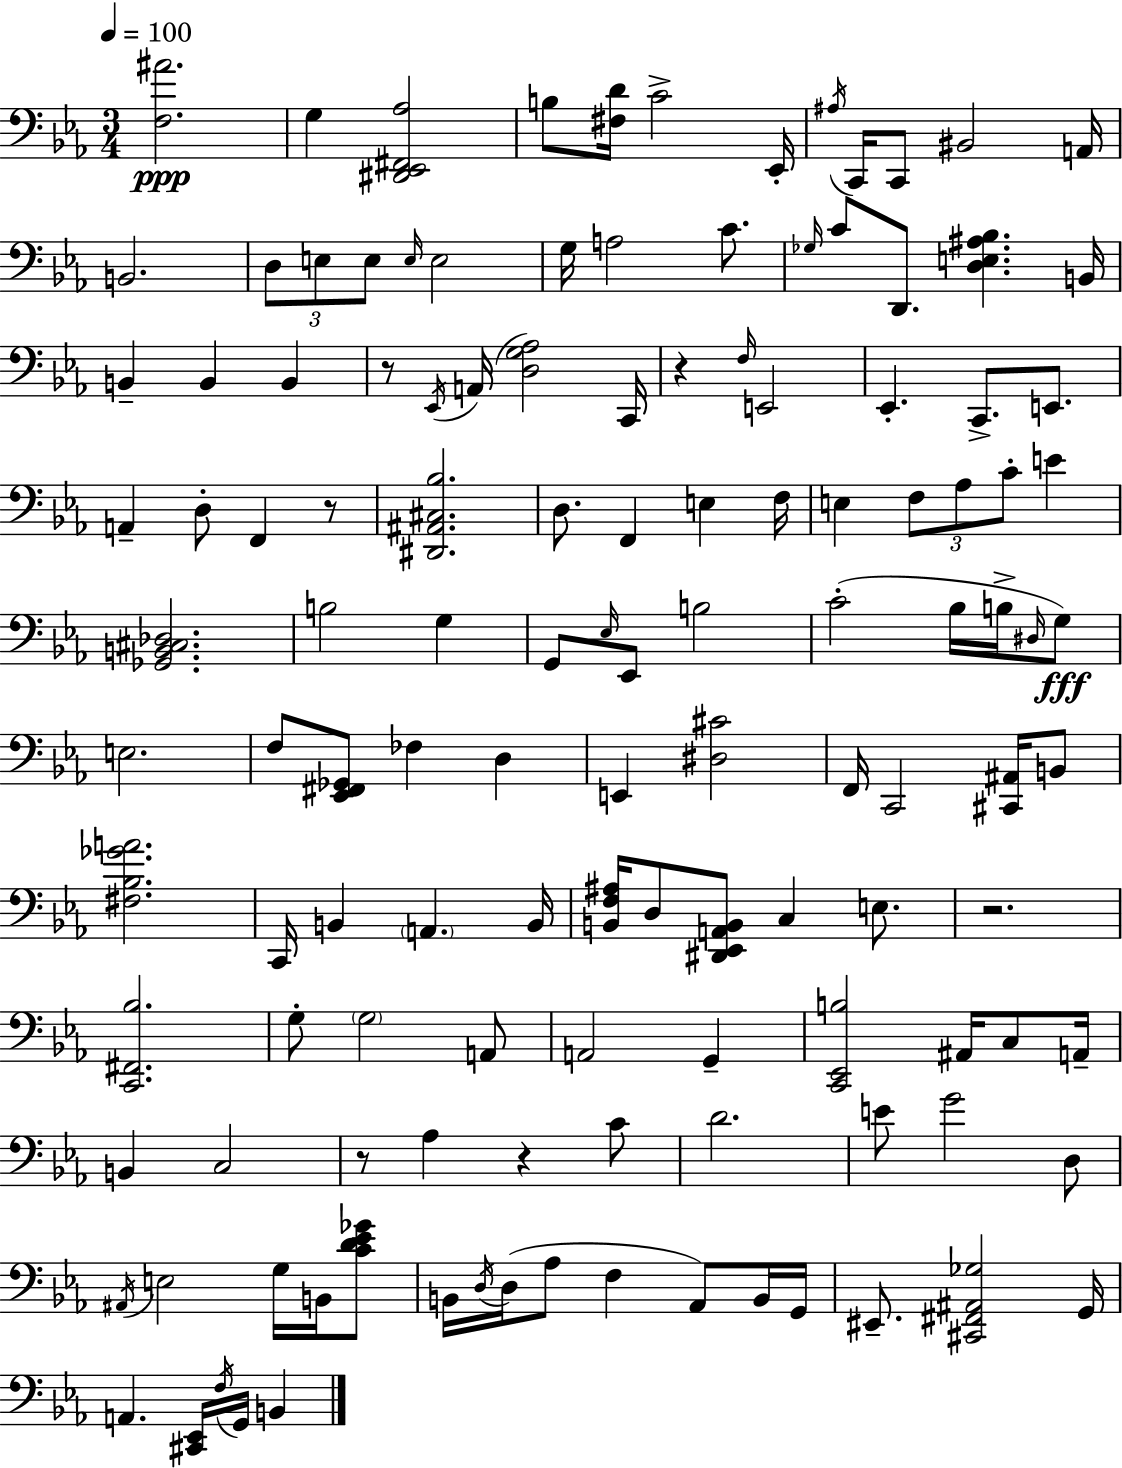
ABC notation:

X:1
T:
M:3/4
L:1/8
Q:1/4=100
K:Cm clef=bass
!ppp![F,^A]6 | G,2 [^D,,E,,^F,,A,]4 | =B, [^F,D]/2 !accent!C4 .E,,/2 | {/^A,/2} C,,/2 C,, ^B,,4 =A,,/2 |
=B,,6 | (3D, =E, =E, {=E,/2} =E,4 | G,/2 =A,4 C3/2 | {_G,/2} C D,,3/2 [D,=E,^A,B,]3 =B,,/2 |
!tenuto!=B,,2 =B,,2 =B,,2 | z {/E,,/2} (=A,,/2 [D,G,_A,]4) C,,/2 | z2 {F,/2} =E,,4 | .E,,3 !accent!C,,3/2 =E,,3/2 |
!tenuto!=A,,2 .D, F,,2 z | [^D,,^A,,^C,B,]6 | D,3/2 F,,2 =E,2 F,/2 | =E,2 (3F, A, .C =E2 |
[_G,,=B,,^C,_D,]6 | =B,4 G,2 | G,, {E,/2} E,, =B,4 | (.C4 B,/2 !accent!=B,/2 {^D,/2} !fff!G,) |
=E,6 | F, [E,,^F,,_G,,] _F,2 D,2 | =E,,2 [^D,^C]4 | F,,/2 C,,4 [^C,,^A,,]/2 =B,, |
[^F,B,_G=A]6 | C,,/2 =B,,2 =A,,3 =B,,/2 | [=B,,F,^A,]/2 D, [^D,,E,,=A,,=B,,] C,2 =E,3/2 | z6 |
[C,,^F,,B,]6 | .G, G,4 =A,, | =A,,4 !tenuto!G,,2 | [C,,E,,=B,]4 ^A,,/2 C, !tenuto!=A,,/2 |
=B,,2 C,4 | z A,2 z2 C | D6 | =E G4 D, |
{/^A,,/2} =E,4 G,/2 =B,,/2 [CD_E_G] | =B,,/2 {/D,/2} (D,/2 A, F,2 A,,) =B,,/2 G,,/2 | !tenuto!^E,,3/2 [^C,,^F,,^A,,_G,]4 =G,,/2 | =A,,3 [^C,,E,,]/2 {/F,/2} G,,/2 =B,,2 |]